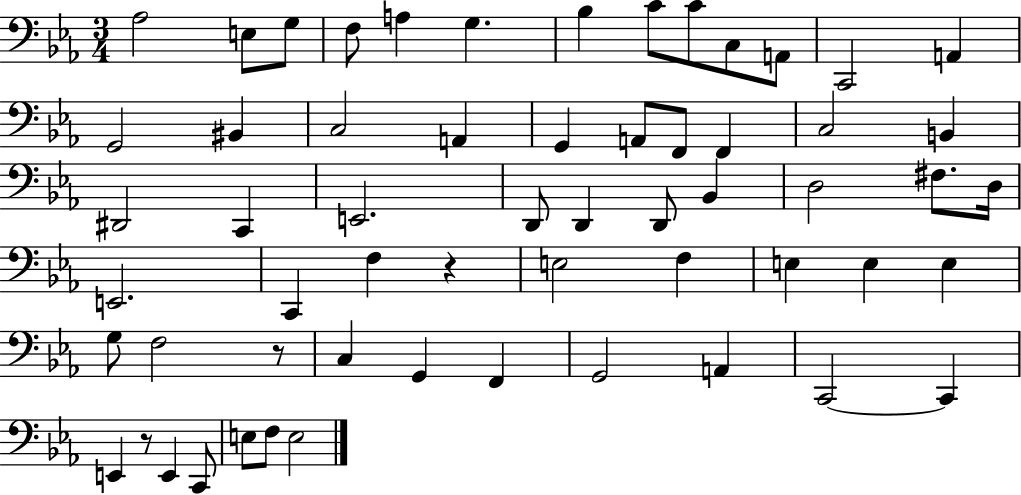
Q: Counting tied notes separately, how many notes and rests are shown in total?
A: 59